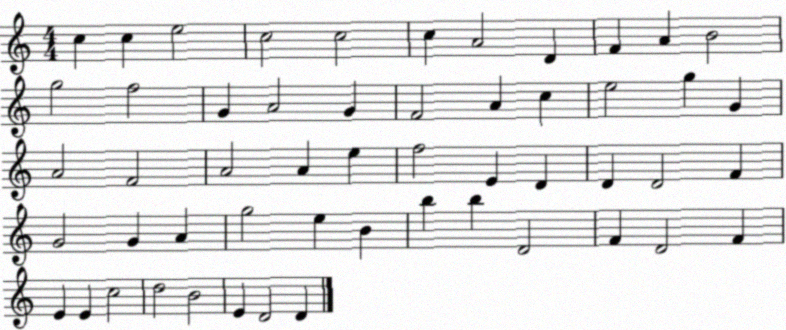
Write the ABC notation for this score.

X:1
T:
M:4/4
L:1/8
K:C
c2 c2 e4 | c4 c4 | c2 A4 D2 | F2 A2 B4 |
g4 f4 | G2 A4 G2 | F4 A2 c2 | e4 g2 G2 |
A4 F4 | A4 A2 e2 | f4 E2 D2 | D2 D4 F2 |
G4 G2 A2 | g4 e2 B2 | b2 b2 D4 | F2 D4 F2 |
E2 E2 c4 | d4 B4 | E2 D4 D2 |]